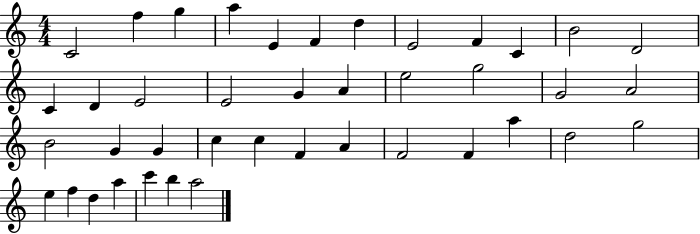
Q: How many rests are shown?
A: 0